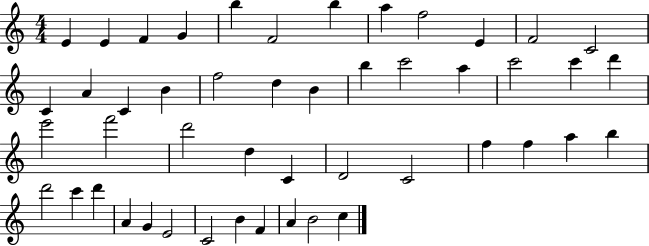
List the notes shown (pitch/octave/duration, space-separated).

E4/q E4/q F4/q G4/q B5/q F4/h B5/q A5/q F5/h E4/q F4/h C4/h C4/q A4/q C4/q B4/q F5/h D5/q B4/q B5/q C6/h A5/q C6/h C6/q D6/q E6/h F6/h D6/h D5/q C4/q D4/h C4/h F5/q F5/q A5/q B5/q D6/h C6/q D6/q A4/q G4/q E4/h C4/h B4/q F4/q A4/q B4/h C5/q